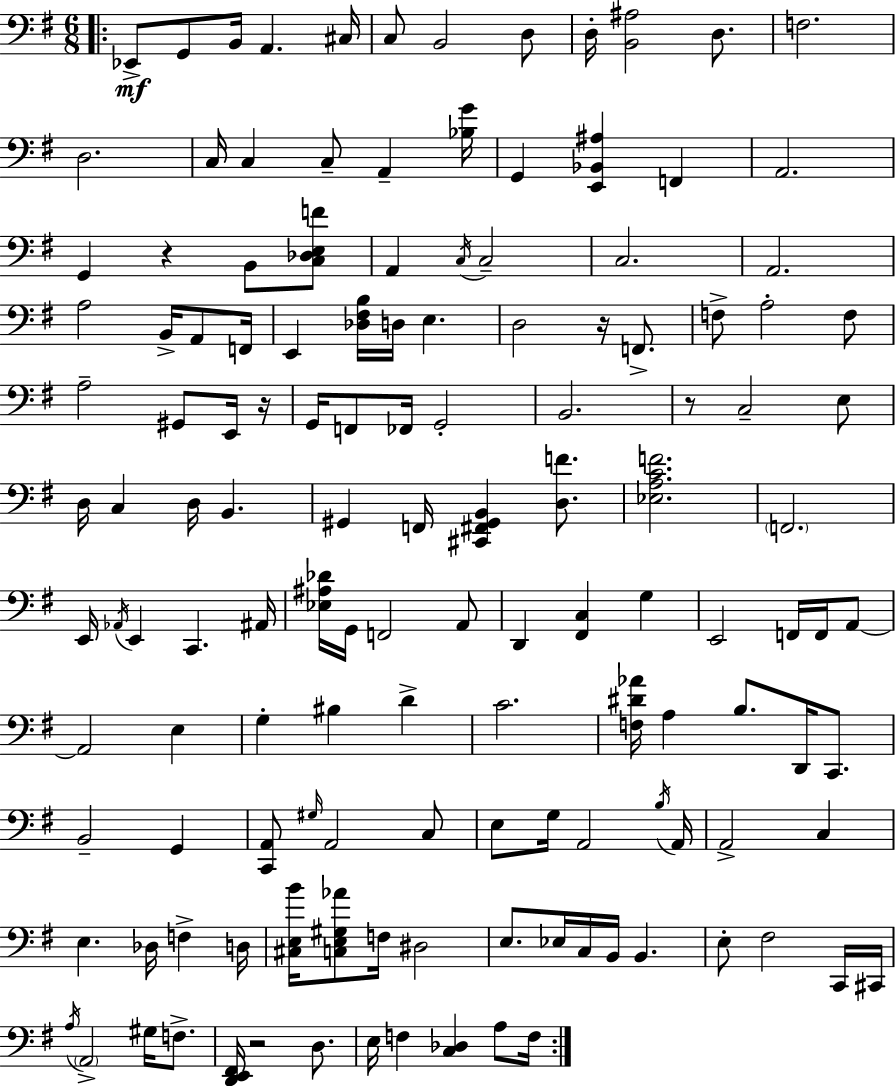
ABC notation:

X:1
T:
M:6/8
L:1/8
K:Em clef=bass
|: !mf!!accent!_E,, G,, B,,/2 A,,3 ^C,/2 | C, B,,4 D, | .D,/2 [B,,^A,]4 D,3/2 | =F,6 |
D,6 | C,/2 C,2 !tenuto!C, !tenuto!A,,2 [_B,G]/2 | G,,2 [E,,_B,,^A,]2 =F,,2 | A,,6 |
G,,2 z2 B,, [C,_D,E,=F] | A,,2 {/C,/2} !tenuto!C,4 | C,6 | A,,6 |
A,4 !accent!B,,/2 A,, =F,,/2 | E,,2 [_D,F,B,]/2 =D,/2 E,3 | D,4 z/2 !accent!=F,,3/2 | !accent!=F, .A,4 =F, |
!tenuto!A,4 ^G,, E,,/2 z/2 | G,,/2 =F,, _F,,/2 .G,,4 | B,,6 | z !tenuto!C,4 E, |
D,/2 C,2 D,/2 B,,3 | ^G,,2 =F,,/2 [^C,,^F,,^G,,B,,]2 [D,=F]3/2 | [_E,A,C=F]6 | =F,,6 |
E,,/2 {/_A,,/2} E,,2 C,,3 ^A,,/2 | [_E,^A,_D]/2 G,,/2 =F,,4 =A,, | D,,2 [F,,C,]2 G,2 | E,,4 =F,,/2 =F,,/2 A,,- |
A,,4 E,2 | .G,2 ^B,2 !accent!D2 | C6 | [=F,^D_A]/2 =A,2 B,3/2 =D,,/2 C,,3/2 |
!tenuto!B,,4 G,,2 | [C,,A,,] {^G,/2} A,,4 C, | E, G,/2 A,,4 {/B,/2} A,,/2 | !accent!A,,4 C,2 |
E,3 _D,/2 !accent!=F,2 =D,/2 | [^C,E,B]/2 [=C,E,^G,_A] =F,/2 ^D,4 | E,3/2 _E,/2 C,/2 B,,/2 B,,3 | .E, F,4 C,,/2 ^C,,/2 |
{/A,/2} !accent!A,,4 ^G,/2 !accent!=F,3/2 | [D,,E,,F,,]/2 z4 D,3/2 | E,/2 =F,2 [C,_D,]2 A, =F,/2 :|